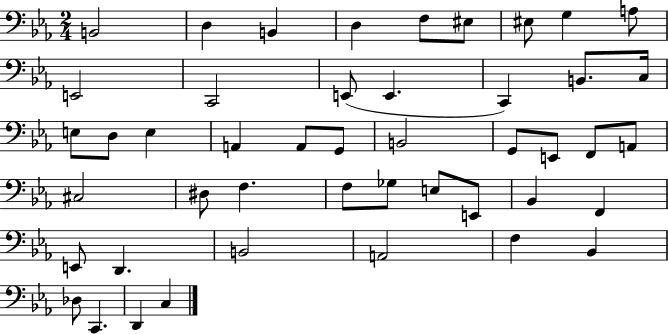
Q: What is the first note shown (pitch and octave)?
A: B2